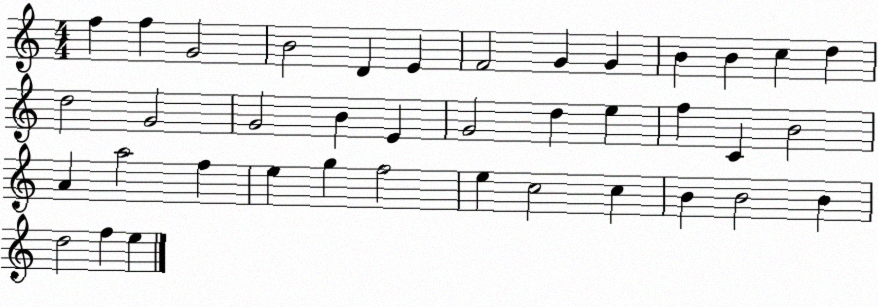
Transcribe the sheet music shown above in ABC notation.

X:1
T:
M:4/4
L:1/8
K:C
f2 f2 G4 | B4 D2 E2 | F4 G2 G2 | B2 B2 c2 d2 |
d4 G4 | G4 B2 E2 | G4 d2 e2 | f2 C2 B4 |
A2 a4 f2 | e2 g2 f4 | e2 c4 c2 | B2 B4 B2 |
d4 f2 e2 |]